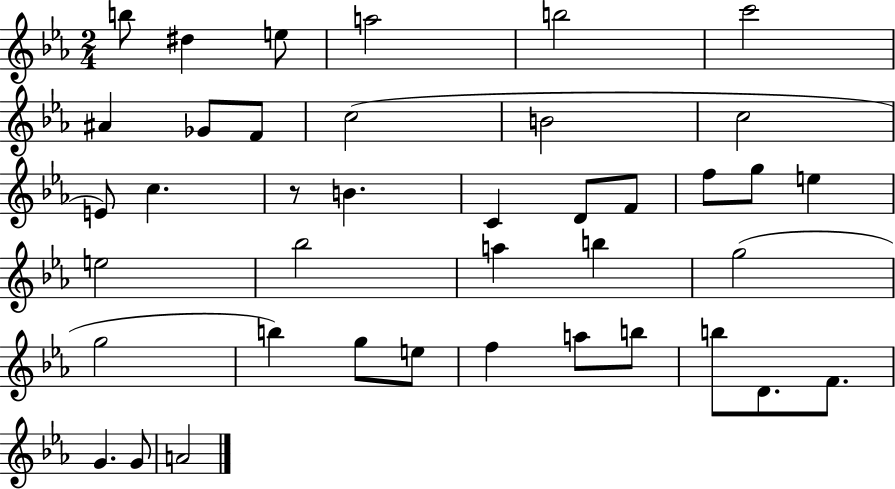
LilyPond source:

{
  \clef treble
  \numericTimeSignature
  \time 2/4
  \key ees \major
  b''8 dis''4 e''8 | a''2 | b''2 | c'''2 | \break ais'4 ges'8 f'8 | c''2( | b'2 | c''2 | \break e'8) c''4. | r8 b'4. | c'4 d'8 f'8 | f''8 g''8 e''4 | \break e''2 | bes''2 | a''4 b''4 | g''2( | \break g''2 | b''4) g''8 e''8 | f''4 a''8 b''8 | b''8 d'8. f'8. | \break g'4. g'8 | a'2 | \bar "|."
}